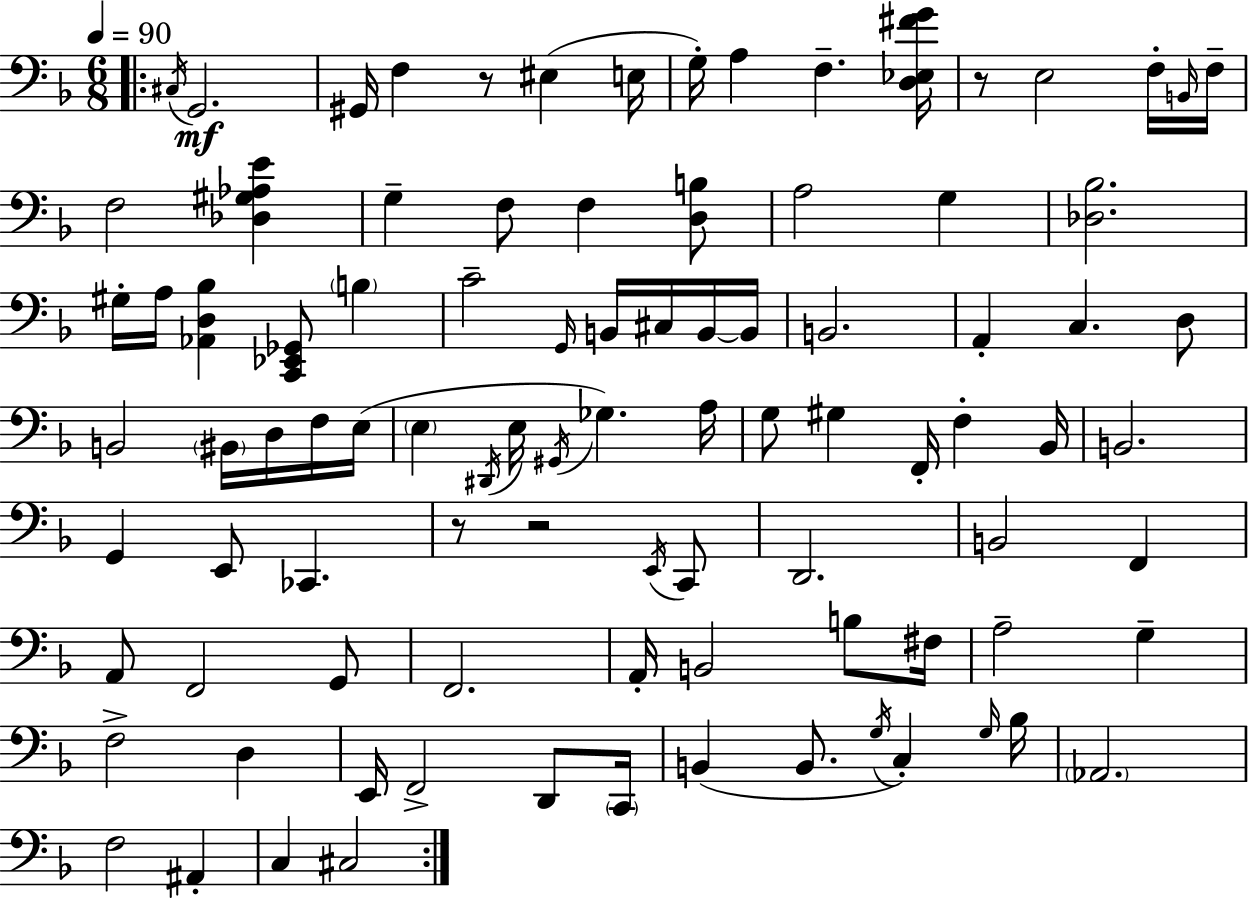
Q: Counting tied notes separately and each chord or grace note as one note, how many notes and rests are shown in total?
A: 94